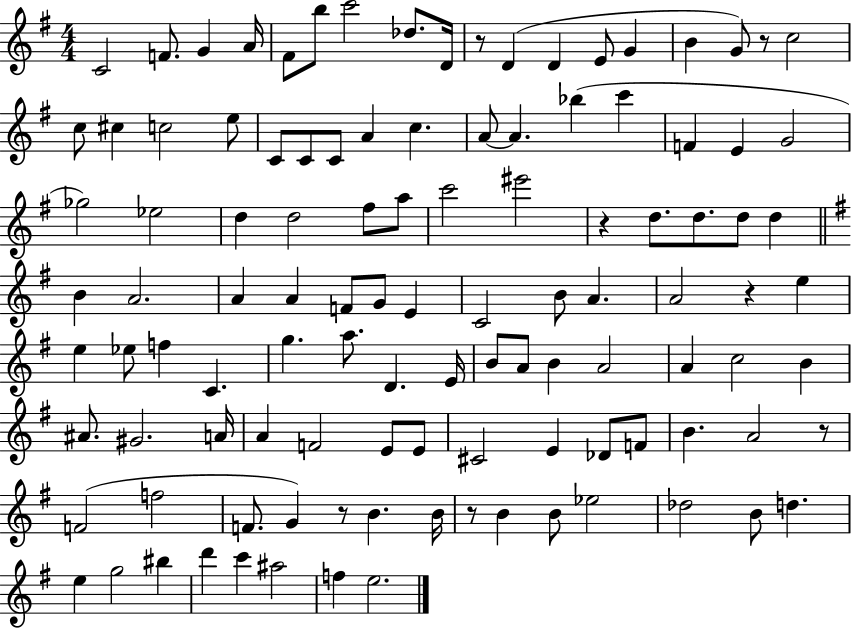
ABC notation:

X:1
T:
M:4/4
L:1/8
K:G
C4 =F3/2 G2 A/2 | F b c'4 _d3/2 =D/2 | z (D2 D2 E G2 | B2 G) z c4 |
c ^c2 =c4 e | C C C A2 c3 | A- A3 (_b2 c'2 | =F2 E2 G4 |
_g4) _e4 | d2 d4 f a | c'4 ^e'4 | z2 d3/2 d3/2 d d2 ||
K:Em
B2 A6 | A2 A2 =F G E2 | C4 B A3 | A4 z2 e2 |
e2 _e =f2 C3 | g3 a3/2 D3 E/2 | B A B2 A4 | A2 c4 B2 |
^A3/2 ^G6 =A/2 | A2 =F4 E E | ^C4 E2 _D =F | B3 A4 z |
(=F4 =f4 | =F3/2 G2) z B3 B/2 | z B2 B _e4 | _d4 B =d3 |
e2 g4 ^b2 | d'2 c'2 ^a4 | =f2 e6 |]